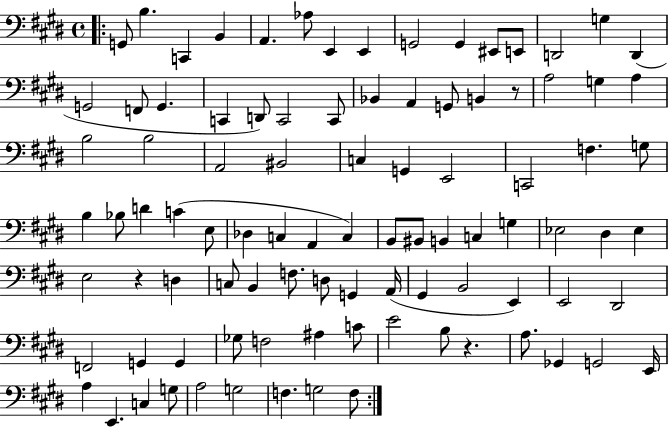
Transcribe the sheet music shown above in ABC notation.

X:1
T:
M:C
L:1/8
K:E clef=bass
|: =G,, B,3 =C,,2 B,,2 | A,,3 _A, E,,2 E,,2 | =G,,4 =G,,2 ^E,, =E,, | =D,,4 =G,2 (=D,,2 |
=G,,4 =F,, =G,,3 | =C,,2 =D,,) =C,,4 =C,, | _B,,2 A,,2 =G,, =B,,2 z | A,4 =G,2 A,2 |
B,4 B,4 | A,,4 ^B,,4 | =C,2 =G,,2 E,,4 | =C,,4 =F,3 =G, |
B,2 _B, =D2 (=C2 E, | _D,2 =C,2 A,,2 =C,2) | B,, ^B,, =B,,2 =C,2 =G,2 | _E,4 D,2 _E,2 |
E,4 z2 =D,2 | =C, B,,2 =F,3/2 =D, =G,,2 (A,,/2 | G,,2 B,,4 E,,2) | E,,4 D,,4 |
=F,,4 =G,,2 =G,,2 | _G, =F,4 ^A,2 =C | E4 B, z3 | A,3/2 _G,,2 =G,,4 E,,/2 |
A,2 E,,3 =C,2 =G, | A,4 =G,4 | =F,3 =G,4 =F, :|